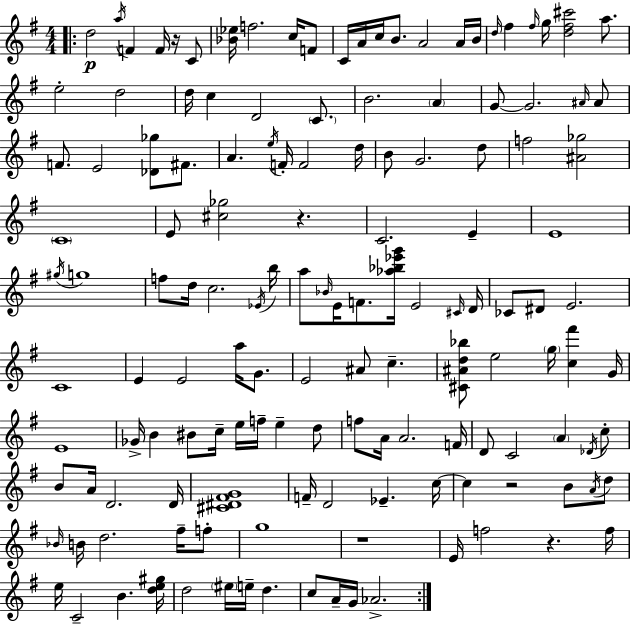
{
  \clef treble
  \numericTimeSignature
  \time 4/4
  \key e \minor
  \repeat volta 2 { \bar ".|:" d''2\p \acciaccatura { a''16 } f'4 f'16 r16 c'8 | <bes' ees''>16 f''2. c''16 f'8 | c'16 a'16 c''16 b'8. a'2 a'16 b'16 | \grace { d''16 } fis''4 \grace { fis''16 } g''16 <d'' fis'' cis'''>2 a''8. | \break e''2-. d''2 | d''16 c''4 d'2 \parenthesize c'8. | b'2. \parenthesize a'4 | g'8~ g'2. \grace { ais'16 } ais'8 | \break f'8. e'2 <des' ges''>8 fis'8. | a'4. \acciaccatura { e''16 } f'16-. f'2 d''16 | b'8 g'2. d''8 | f''2 <ais' ges''>2 | \break \parenthesize c'1 | e'8 <cis'' ges''>2 r4. | c'2. e'4-- | e'1 | \break \acciaccatura { gis''16 } g''1 | f''8 d''16 c''2. \acciaccatura { ees'16 } b''16 | a''8 \grace { bes'16 } e'16 f'8. <aes'' bes'' ees''' g'''>16 e'2 \grace { cis'16 } d'16 | ces'8 dis'8 e'2. | \break c'1 | e'4 e'2 a''16 g'8. | e'2 ais'8 c''4.-- | <cis' ais' d'' bes''>8 e''2 \parenthesize g''16 <c'' fis'''>4 g'16 | \break e'1 | ges'16-> b'4 bis'8 c''16-- e''16 f''16-- e''4-- d''8 | f''8 a'16 a'2. f'16 | d'8 c'2 \parenthesize a'4 \acciaccatura { des'16 } c''8-. | \break b'8 a'16 d'2. d'16 | <cis' dis' fis' g'>1 | f'16-- d'2 ees'4.-- c''16~ | c''4 r2 b'8 \acciaccatura { a'16 } d''8 | \break \grace { bes'16 } b'16 d''2. fis''16-- f''8-. | g''1 | r1 | e'16 f''2 r4. f''16 | \break e''16 c'2-- b'4. <d'' e'' gis''>16 | d''2 \parenthesize eis''16 e''16-- d''4. | c''8 a'16-- g'16 aes'2.-> | }
}